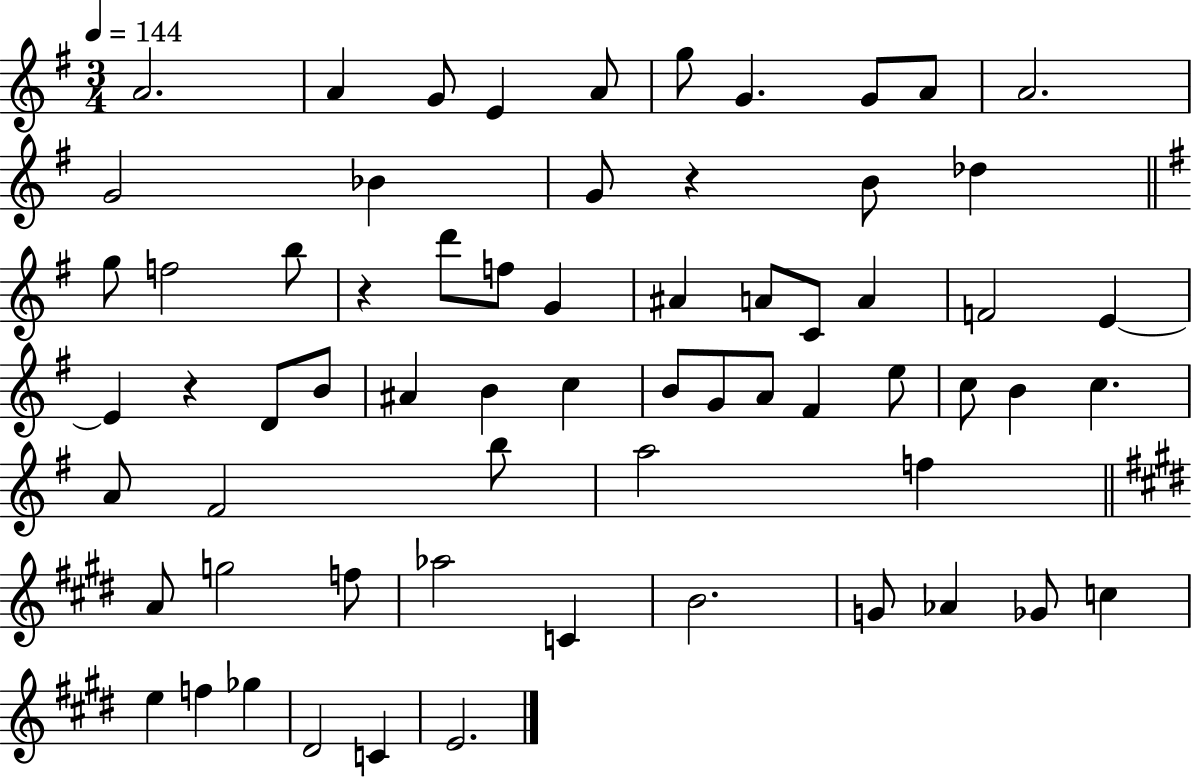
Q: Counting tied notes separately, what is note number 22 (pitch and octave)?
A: A#4